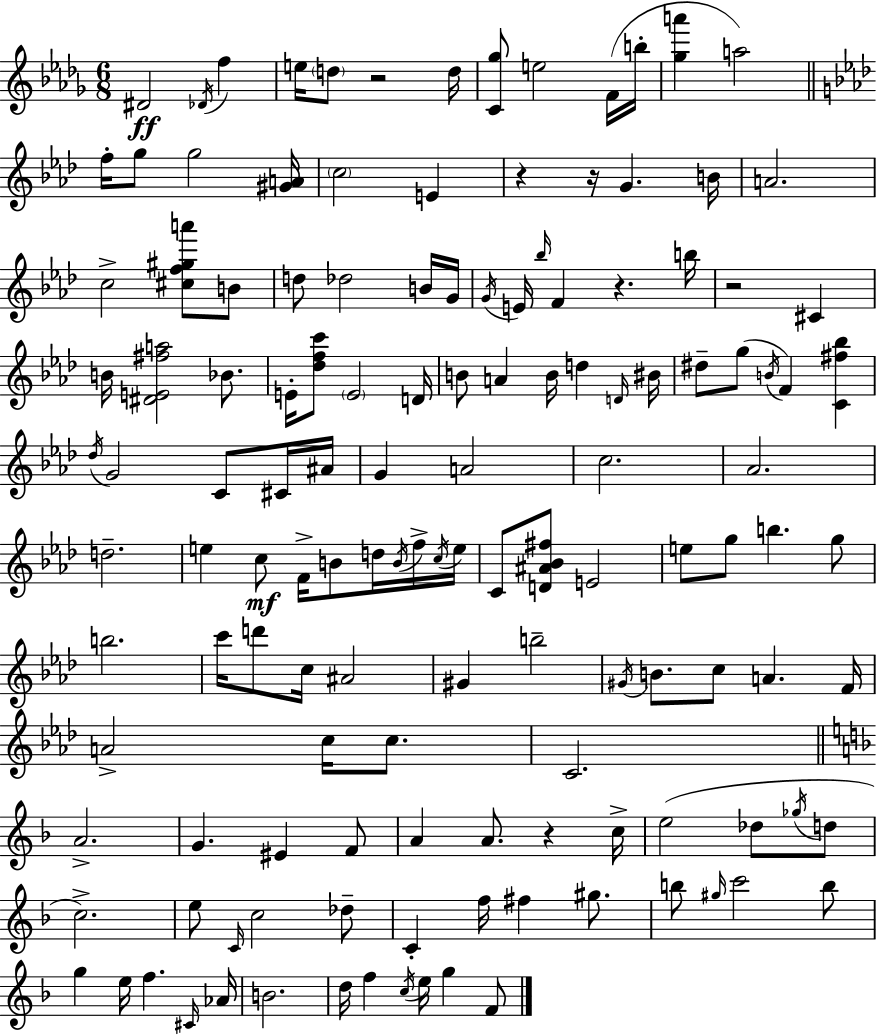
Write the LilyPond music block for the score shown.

{
  \clef treble
  \numericTimeSignature
  \time 6/8
  \key bes \minor
  dis'2\ff \acciaccatura { des'16 } f''4 | e''16 \parenthesize d''8 r2 d''16 | <c' ges''>8 e''2 f'16( b''16-. | <ges'' a'''>4 a''2) | \break \bar "||" \break \key f \minor f''16-. g''8 g''2 <gis' a'>16 | \parenthesize c''2 e'4 | r4 r16 g'4. b'16 | a'2. | \break c''2-> <cis'' f'' gis'' a'''>8 b'8 | d''8 des''2 b'16 g'16 | \acciaccatura { g'16 } e'16 \grace { bes''16 } f'4 r4. b''16 | r2 cis'4 | \break b'16 <dis' e' fis'' a''>2 bes'8. | e'16-. <des'' f'' c'''>8 \parenthesize e'2 d'16 | b'8 a'4 b'16 d''4 \grace { d'16 } bis'16 | dis''8-- g''8( \acciaccatura { b'16 } f'4) <c' fis'' bes''>4 | \break \acciaccatura { des''16 } g'2 c'8 cis'16 ais'16 | g'4 a'2 | c''2. | aes'2. | \break d''2.-- | e''4 c''8\mf f'16-> b'8 d''16 \acciaccatura { b'16 } f''16-> \acciaccatura { c''16 } e''16 | c'8 <d' ais' bes' fis''>8 e'2 | e''8 g''8 b''4. g''8 | \break b''2. | c'''16 d'''8 c''16 ais'2 | gis'4 b''2-- | \acciaccatura { gis'16 } b'8. c''8 a'4. f'16 | \break a'2-> c''16 c''8. | c'2. | \bar "||" \break \key f \major a'2.-> | g'4. eis'4 f'8 | a'4 a'8. r4 c''16-> | e''2( des''8 \acciaccatura { ges''16 } d''8 | \break c''2.->) | e''8 \grace { c'16 } c''2 des''8-- | c'4-. f''16 fis''4 gis''8. | b''8 \grace { gis''16 } c'''2 b''8 | \break g''4 e''16 f''4. \grace { cis'16 } aes'16 | b'2. | d''16 f''4 \acciaccatura { c''16 } e''16 g''4 f'8 | \bar "|."
}